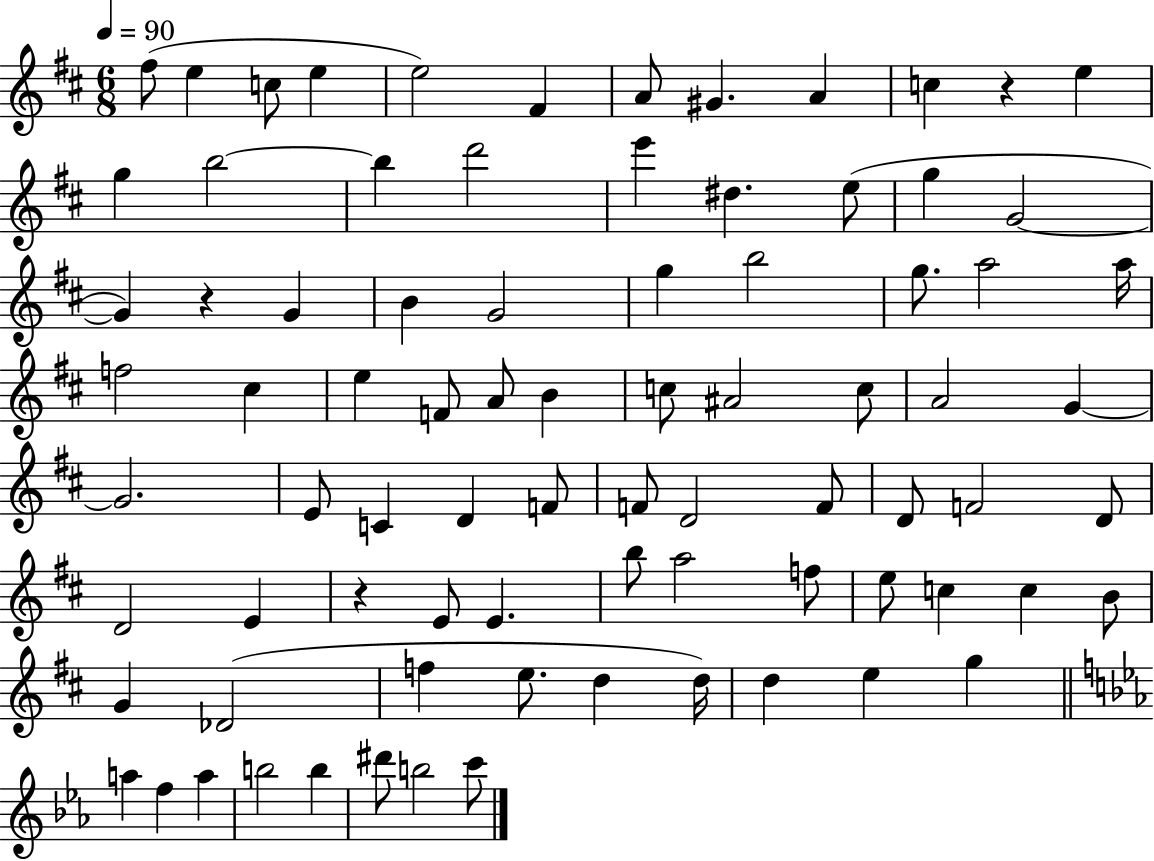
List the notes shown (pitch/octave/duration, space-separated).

F#5/e E5/q C5/e E5/q E5/h F#4/q A4/e G#4/q. A4/q C5/q R/q E5/q G5/q B5/h B5/q D6/h E6/q D#5/q. E5/e G5/q G4/h G4/q R/q G4/q B4/q G4/h G5/q B5/h G5/e. A5/h A5/s F5/h C#5/q E5/q F4/e A4/e B4/q C5/e A#4/h C5/e A4/h G4/q G4/h. E4/e C4/q D4/q F4/e F4/e D4/h F4/e D4/e F4/h D4/e D4/h E4/q R/q E4/e E4/q. B5/e A5/h F5/e E5/e C5/q C5/q B4/e G4/q Db4/h F5/q E5/e. D5/q D5/s D5/q E5/q G5/q A5/q F5/q A5/q B5/h B5/q D#6/e B5/h C6/e